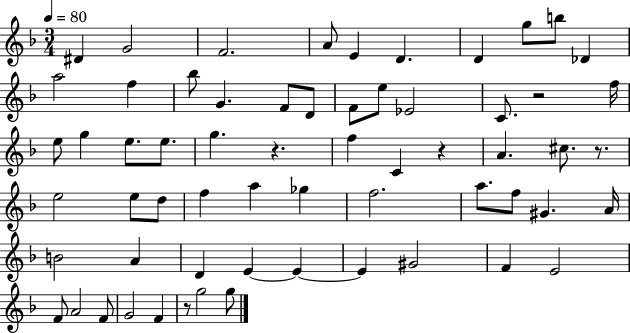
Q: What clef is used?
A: treble